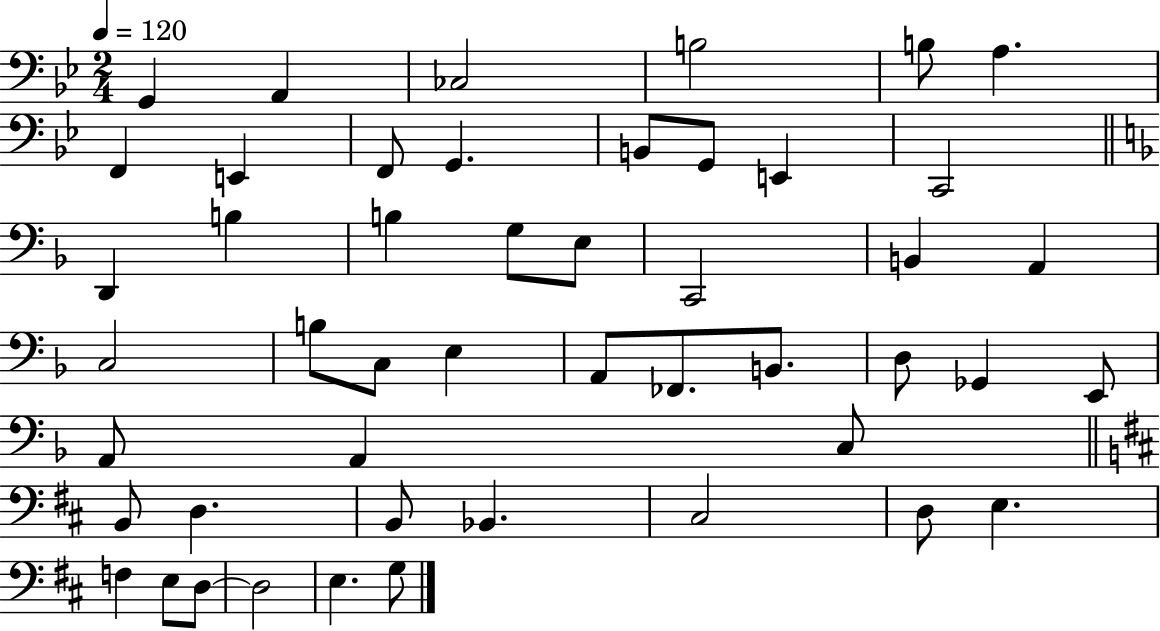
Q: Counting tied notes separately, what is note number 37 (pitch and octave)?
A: D3